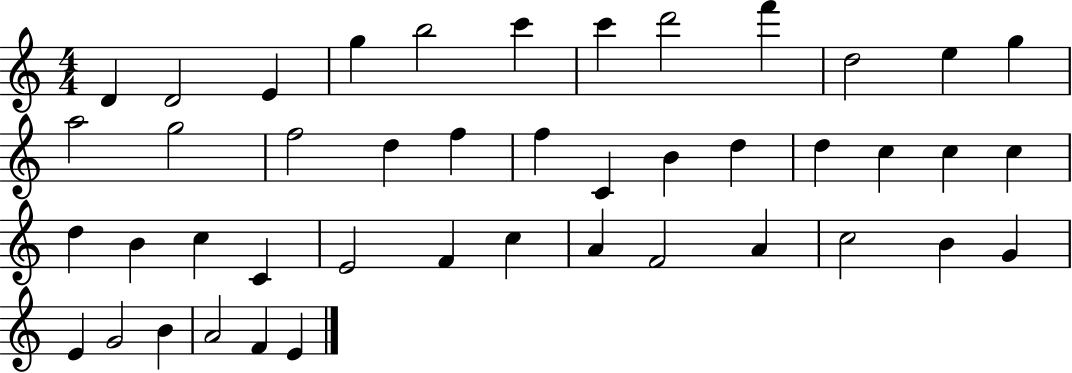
X:1
T:
M:4/4
L:1/8
K:C
D2 D4 E2 | g2 b4 c'2 | c'2 d'4 f'2 | d4 e2 g2 |
a4 g4 | f4 d2 f2 | f2 C2 B2 d2 | d2 c2 c2 c2 |
d2 B2 c2 C2 | E4 F2 c2 | A2 F4 A2 | c4 B2 G2 |
E2 G4 B2 | A4 F2 E2 |]